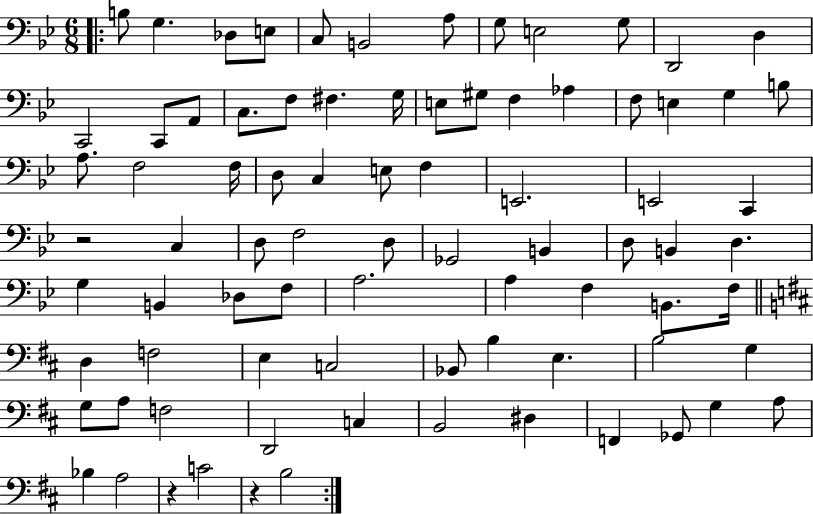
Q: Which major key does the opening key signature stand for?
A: Bb major